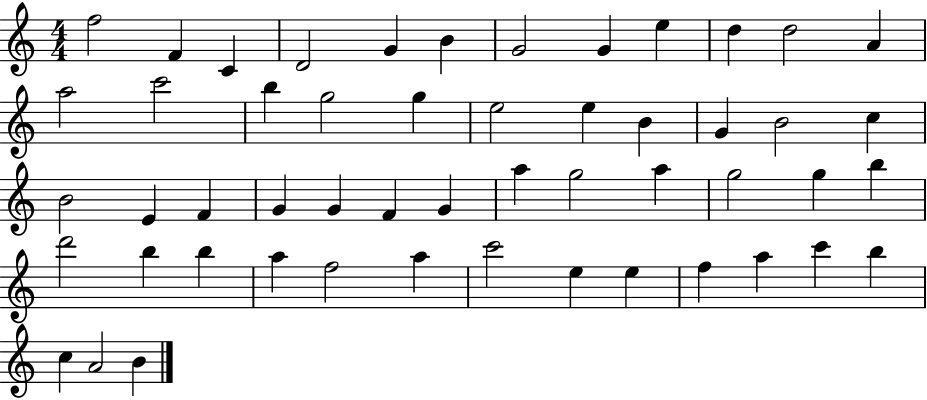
F5/h F4/q C4/q D4/h G4/q B4/q G4/h G4/q E5/q D5/q D5/h A4/q A5/h C6/h B5/q G5/h G5/q E5/h E5/q B4/q G4/q B4/h C5/q B4/h E4/q F4/q G4/q G4/q F4/q G4/q A5/q G5/h A5/q G5/h G5/q B5/q D6/h B5/q B5/q A5/q F5/h A5/q C6/h E5/q E5/q F5/q A5/q C6/q B5/q C5/q A4/h B4/q